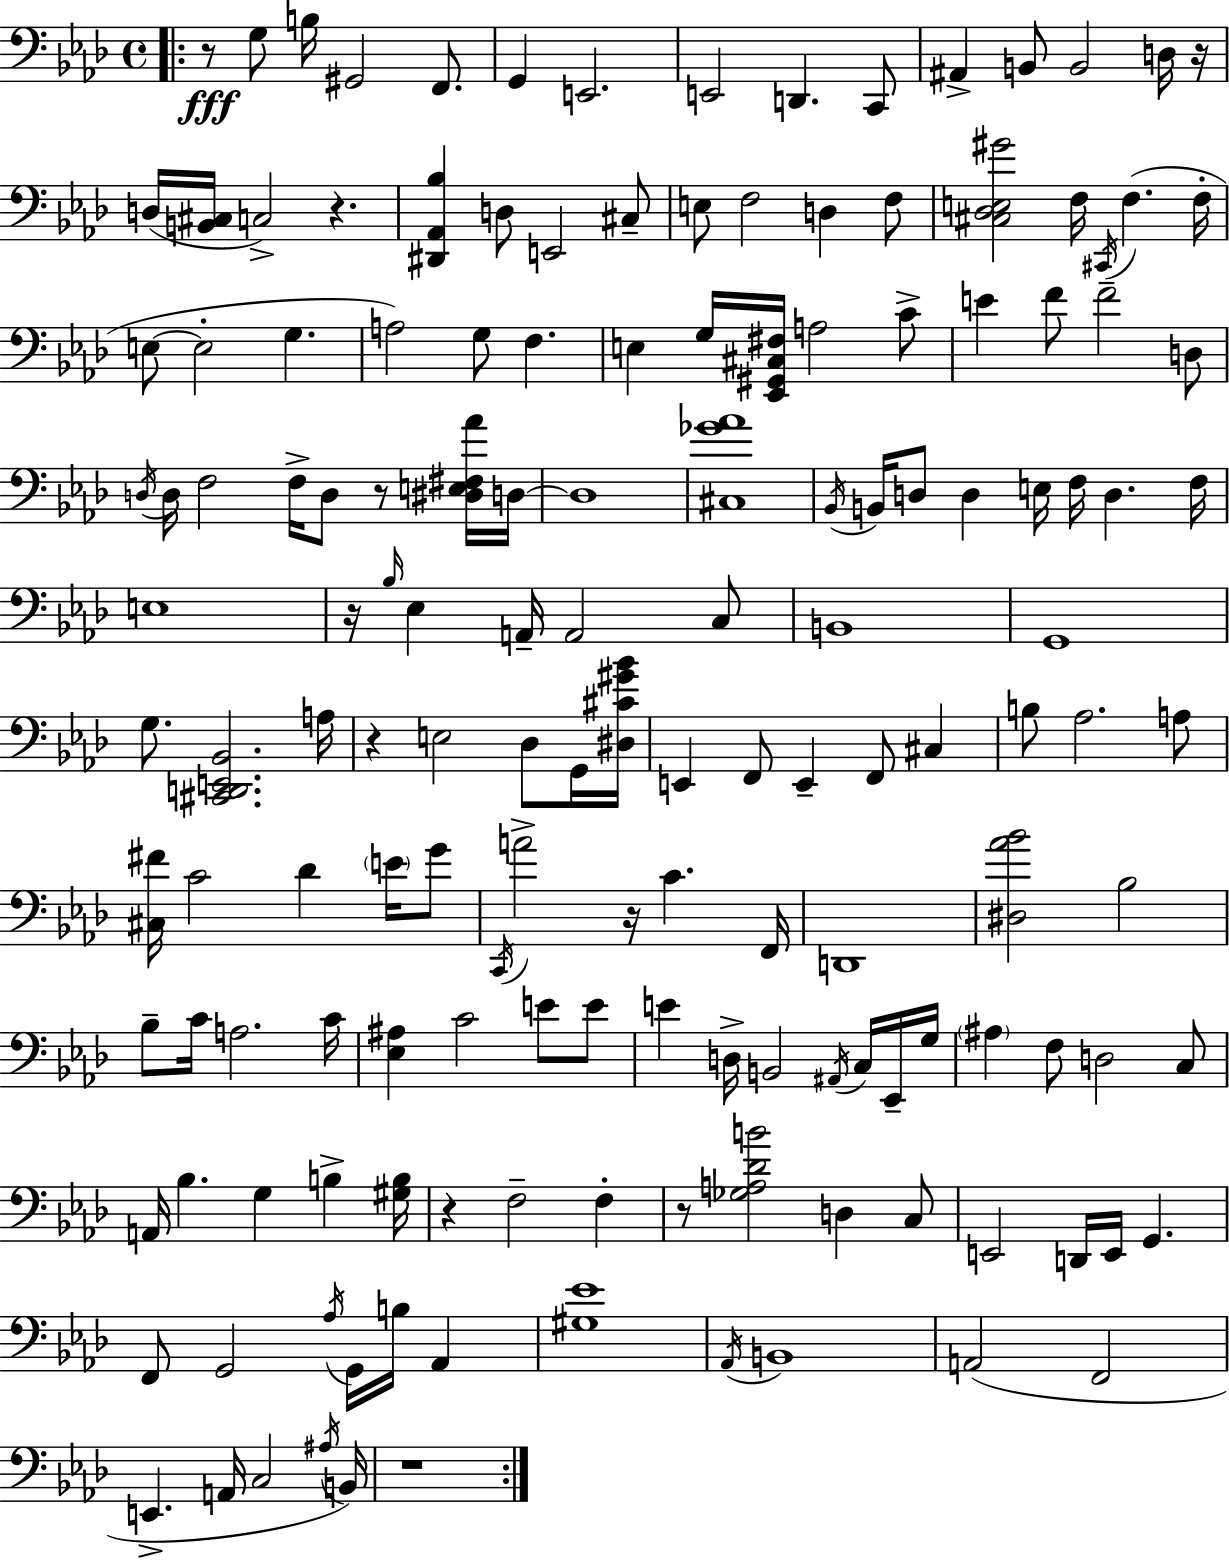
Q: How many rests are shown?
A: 10